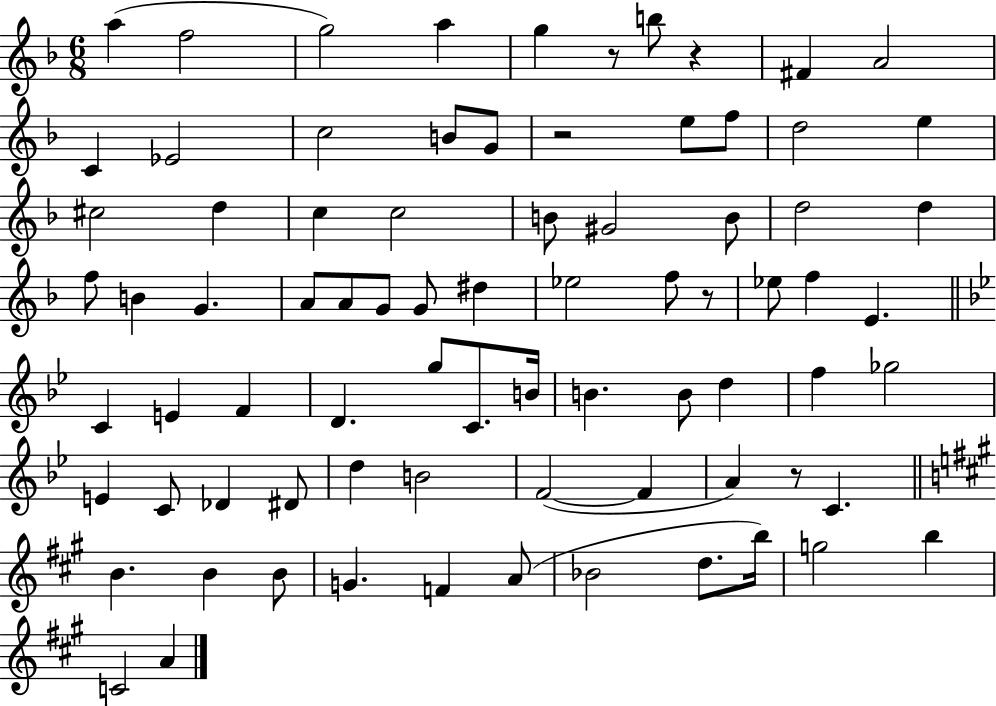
A5/q F5/h G5/h A5/q G5/q R/e B5/e R/q F#4/q A4/h C4/q Eb4/h C5/h B4/e G4/e R/h E5/e F5/e D5/h E5/q C#5/h D5/q C5/q C5/h B4/e G#4/h B4/e D5/h D5/q F5/e B4/q G4/q. A4/e A4/e G4/e G4/e D#5/q Eb5/h F5/e R/e Eb5/e F5/q E4/q. C4/q E4/q F4/q D4/q. G5/e C4/e. B4/s B4/q. B4/e D5/q F5/q Gb5/h E4/q C4/e Db4/q D#4/e D5/q B4/h F4/h F4/q A4/q R/e C4/q. B4/q. B4/q B4/e G4/q. F4/q A4/e Bb4/h D5/e. B5/s G5/h B5/q C4/h A4/q